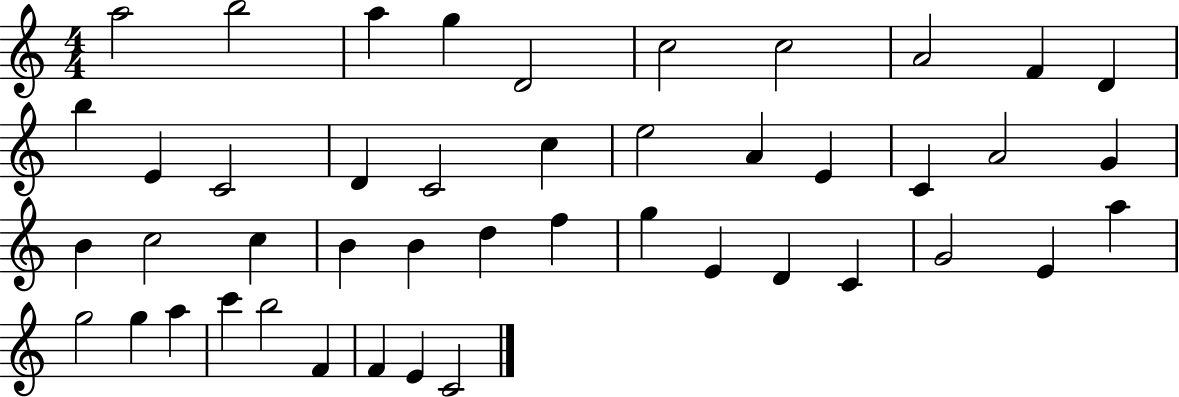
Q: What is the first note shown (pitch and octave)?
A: A5